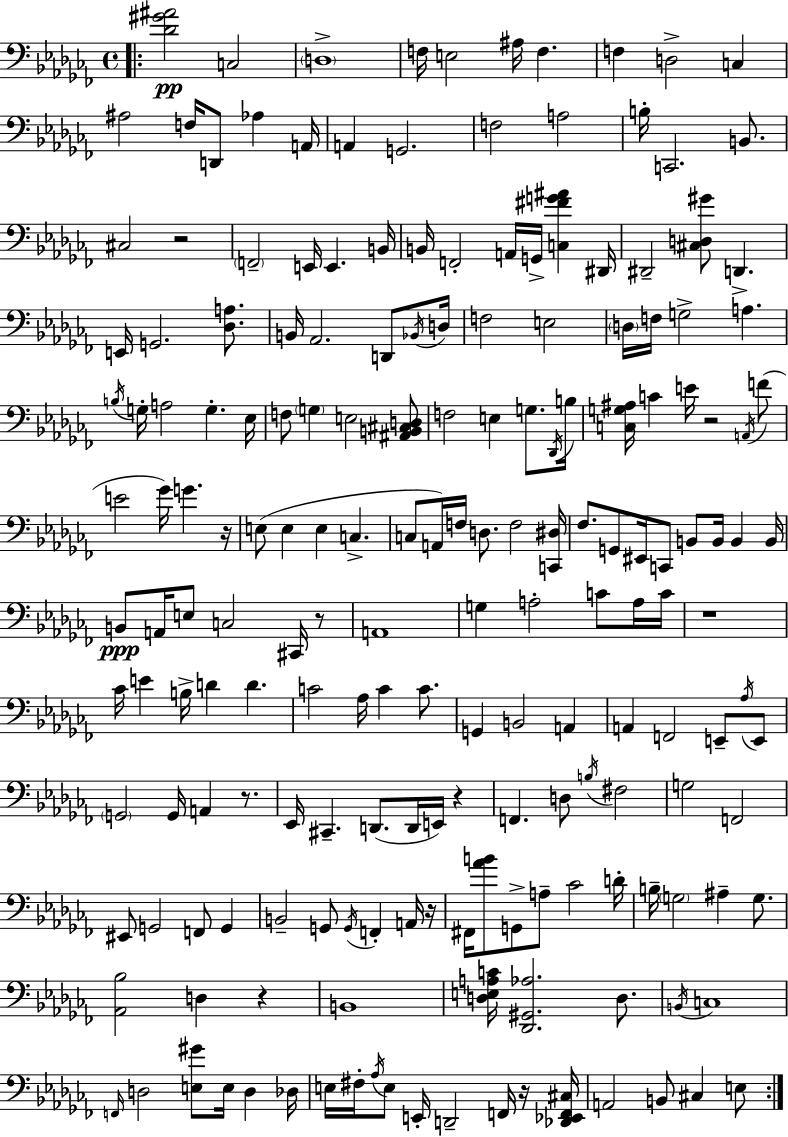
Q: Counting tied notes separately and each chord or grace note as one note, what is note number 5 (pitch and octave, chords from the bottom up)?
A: E3